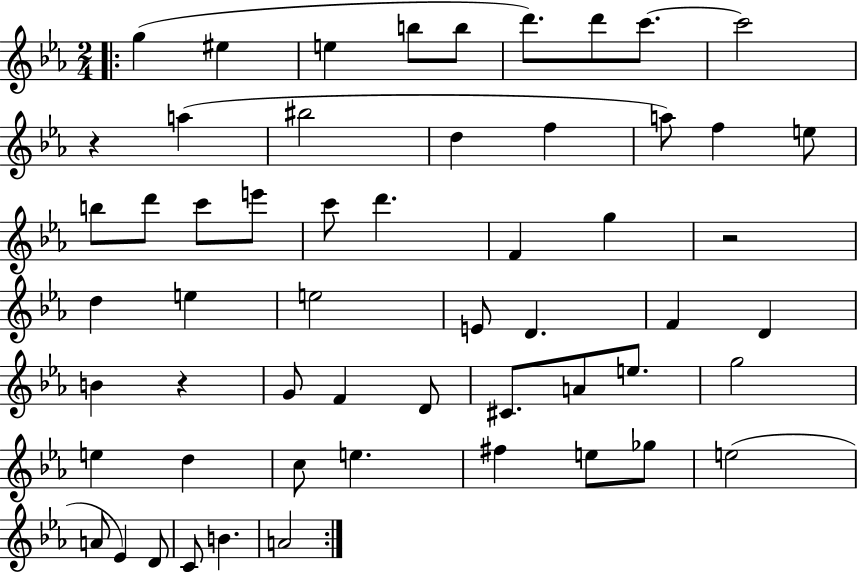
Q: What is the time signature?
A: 2/4